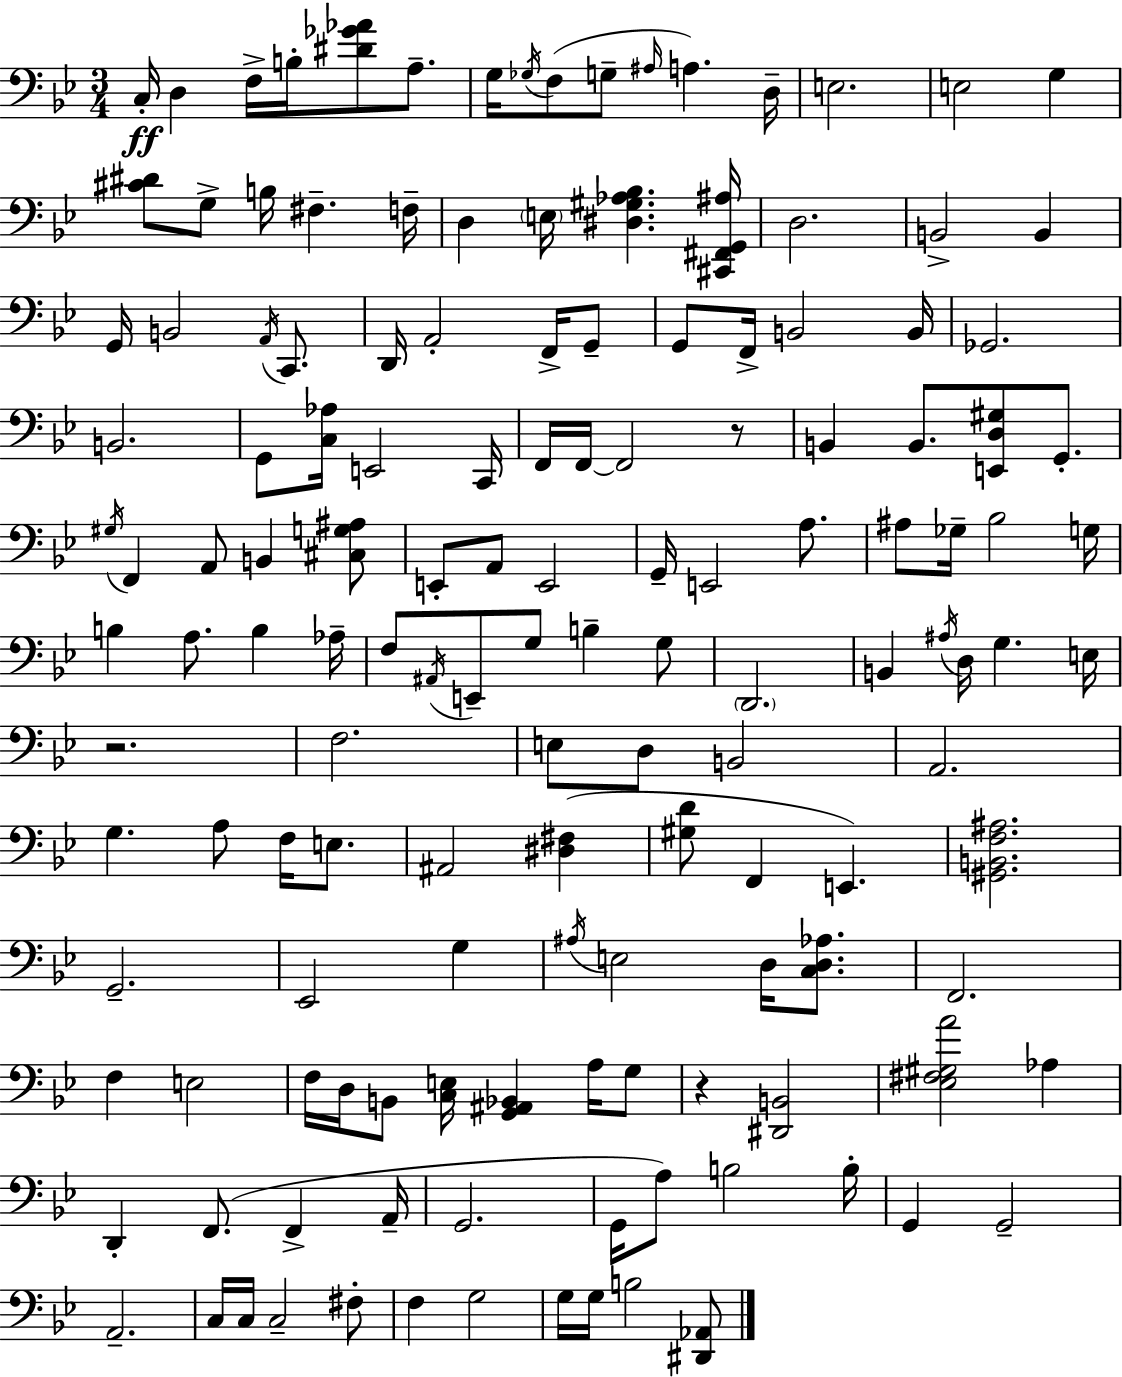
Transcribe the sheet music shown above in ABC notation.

X:1
T:
M:3/4
L:1/8
K:Gm clef=bass
!ff!.C,/2 D,2 !accent!F,/2 .=B,/2 [^D_G_A] !tenuto!=A,3/2 | G,/2 {/_G,/2} (F, !tenuto!=G, {^A,/2} =A,3) !tenuto!D,/2 | =E,6 | =E,4 G,2 |
[^C^D] !accent!G, =B,/2 !tenuto!^F,3 !tenuto!=F,/2 | D,2 =E,/2 [^D,^G,_A,B,]3 [^C,,^F,,=G,,^A,]/2 | D,6 | !accent!=B,,4 =B,,2 |
G,,/2 =B,,4 {/A,,/2} C,,3/2 | D,,/2 .A,,4 !accent!F,,/2 !tenuto!G,, | G,, !accent!F,,/2 =B,,4 =B,,/2 | _G,,6 |
=B,,6 | G,, [C,_A,]/2 =E,,4 C,,/2 | F,,/2 F,,/2- F,,4 z | =B,,2 =B,,3/2 [=E,,D,^G,] .=G,,3/2 |
{/^G,/2} F,,2 A,, =B,,2 [^C,=G,^A,] | .=E,, A,, =E,,4 | !tenuto!G,,/2 =E,,4 A,3/2 | ^A, !tenuto!_G,/2 B,4 =G,/2 |
=B,2 A,3/2 =B,2 !tenuto!_A,/2 | F, {/^A,,/2} !tenuto!=E,, G, !tenuto!=B,2 G, | D,,6 | =B,,2 {/^A,/2} D,/2 G,3 =E,/2 |
z6 | F,6 | =E, D, =B,,4 | A,,6 |
G,3 A, F,/2 =E,3/2 | ^A,,4 ([^D,^F,]2 | [^G,D] F,,2 =E,,3) | [^G,,=B,,F,^A,]6 |
!tenuto!G,,6 | E,,4 G,2 | {/^A,/2} =E,4 D,/2 [C,D,_A,]3/2 | F,,6 |
F,2 =E,4 | F,/2 D,/2 =B,, [C,=E,]/2 [G,,^A,,_B,,]2 =A,/2 G, | z2 [^D,,=B,,]4 | [E,^F,^G,A]4 _A,2 |
.D,,2 (F,,3/2 !accent!F,,2 !tenuto!A,,/2 | G,,6 | G,,/2 A,) =B,4 .=B,/2 | G,,2 !tenuto!G,,4 |
!tenuto!A,,6 | C,/2 C,/2 !tenuto!C,4 .^F, | F,2 G,4 | G,/2 G,/2 =B,4 [^D,,_A,,] |]